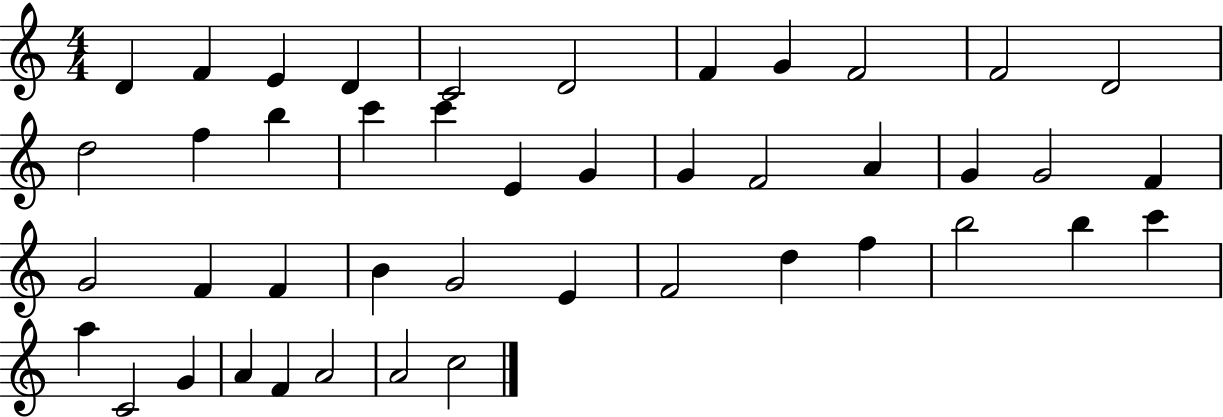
X:1
T:
M:4/4
L:1/8
K:C
D2 F2 E2 D2 | C4 D4 | F2 G2 F4 | F4 D4 |
d4 f2 b2 | c'2 c'2 E2 G2 | G2 F4 A2 | G2 G4 F2 |
G4 F2 F2 | B2 G4 E2 | F4 d2 f2 | b4 b2 c'2 |
a2 C4 G2 | A2 F2 A4 | A4 c4 |]